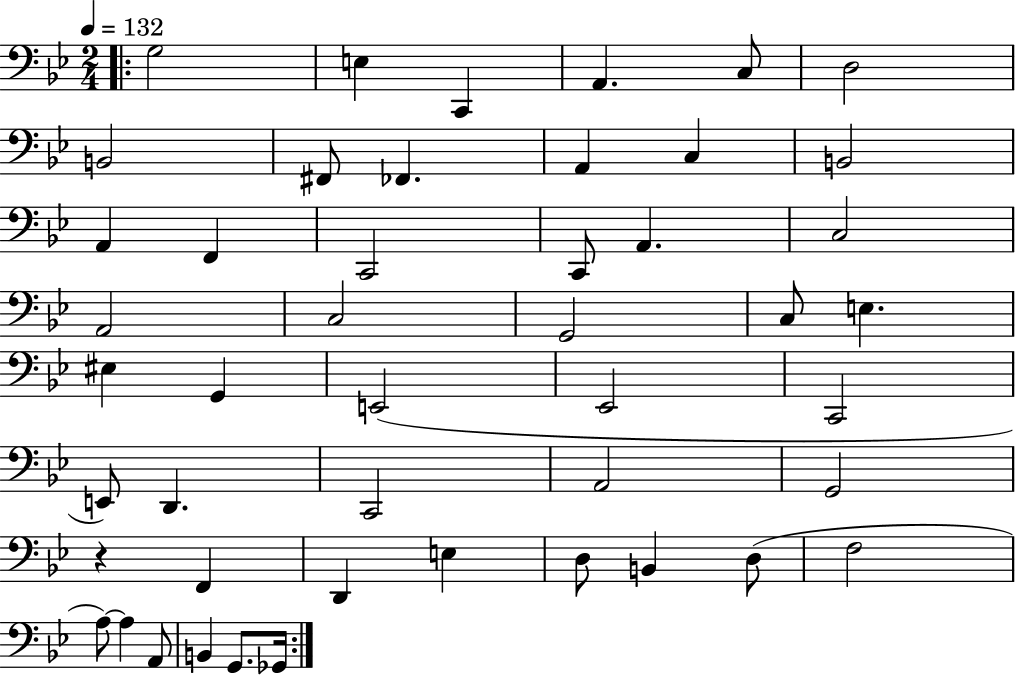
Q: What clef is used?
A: bass